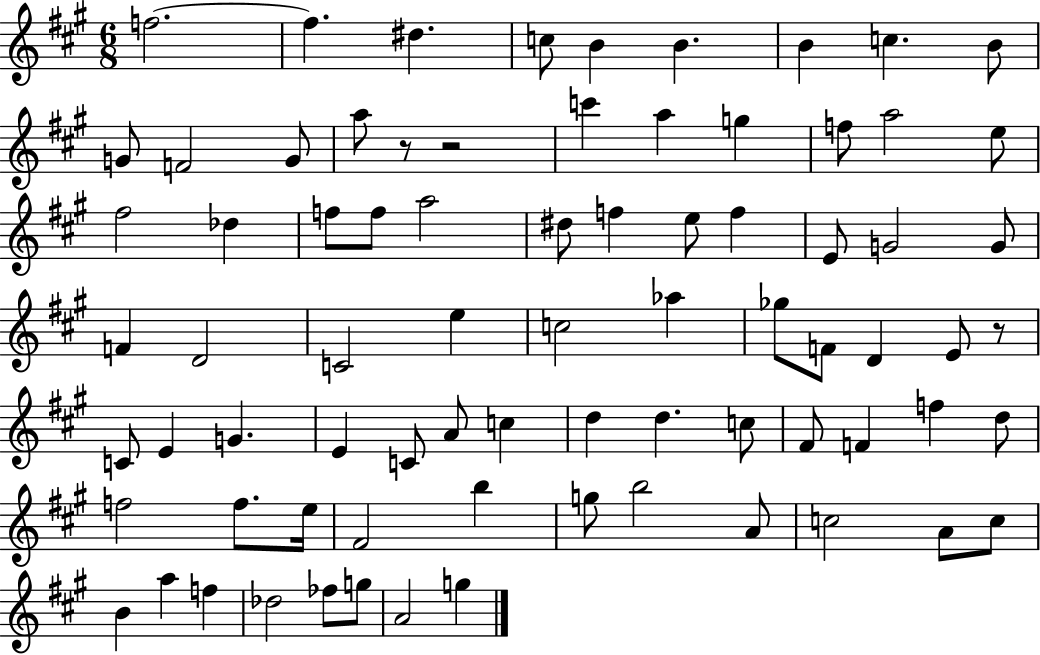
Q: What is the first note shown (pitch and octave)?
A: F5